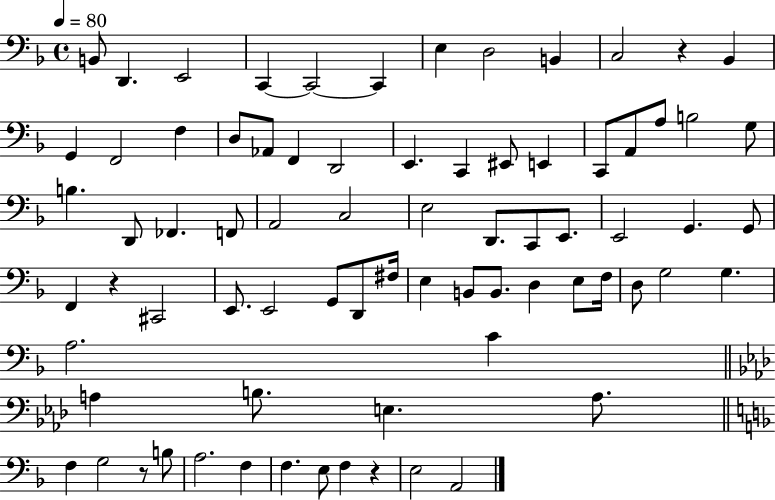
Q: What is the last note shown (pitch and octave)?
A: A2